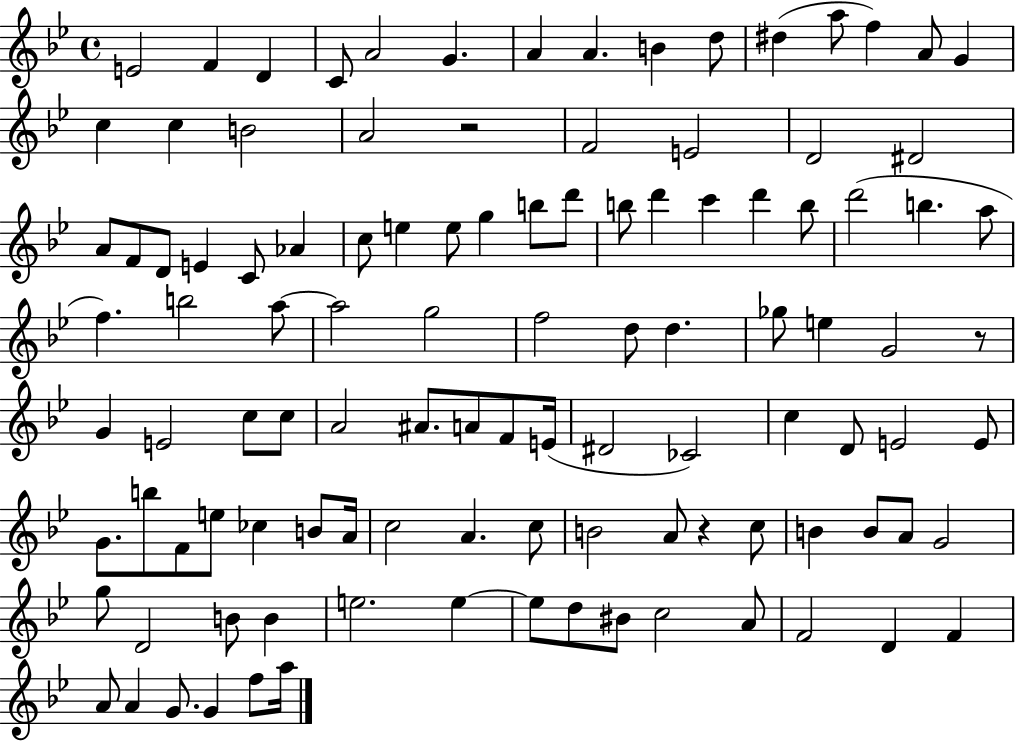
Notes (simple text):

E4/h F4/q D4/q C4/e A4/h G4/q. A4/q A4/q. B4/q D5/e D#5/q A5/e F5/q A4/e G4/q C5/q C5/q B4/h A4/h R/h F4/h E4/h D4/h D#4/h A4/e F4/e D4/e E4/q C4/e Ab4/q C5/e E5/q E5/e G5/q B5/e D6/e B5/e D6/q C6/q D6/q B5/e D6/h B5/q. A5/e F5/q. B5/h A5/e A5/h G5/h F5/h D5/e D5/q. Gb5/e E5/q G4/h R/e G4/q E4/h C5/e C5/e A4/h A#4/e. A4/e F4/e E4/s D#4/h Cb4/h C5/q D4/e E4/h E4/e G4/e. B5/e F4/e E5/e Cb5/q B4/e A4/s C5/h A4/q. C5/e B4/h A4/e R/q C5/e B4/q B4/e A4/e G4/h G5/e D4/h B4/e B4/q E5/h. E5/q E5/e D5/e B#4/e C5/h A4/e F4/h D4/q F4/q A4/e A4/q G4/e. G4/q F5/e A5/s